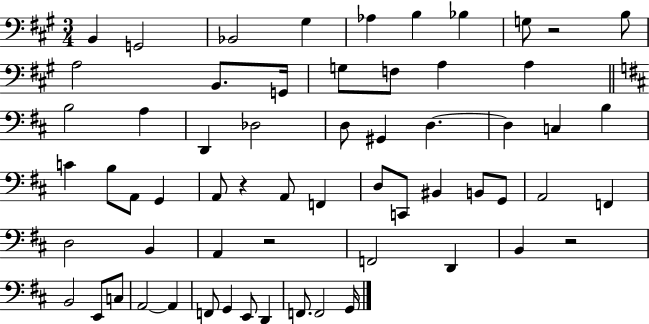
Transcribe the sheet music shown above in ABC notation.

X:1
T:
M:3/4
L:1/8
K:A clef=bass
B,,2 =G,,4 | _B,,4 G,2 | _A,2 B,2 _B,2 | =G, z4 B, |
A,4 B,,3/2 =G,,/2 | =G, =F, A,2 A,2 ||
K:D clef=bass
B,4 A,2 | D,,2 _D,4 | D, ^G,,2 D,3- | D,2 =C,2 B,2 |
=C2 B, A,, G,,2 | A,, z2 A,, =F,,2 | D, =C,, ^B,,2 =B,, G,, | A,,4 =F,,2 |
D,4 B,,2 | A,,2 z4 | =F,,4 D,,2 | B,,2 z4 |
B,,4 E,, =C, | A,,4- A,,2 | =F,, G,,2 E,, D,,2 | =F,,3/2 =F,,4 G,,/2 |]